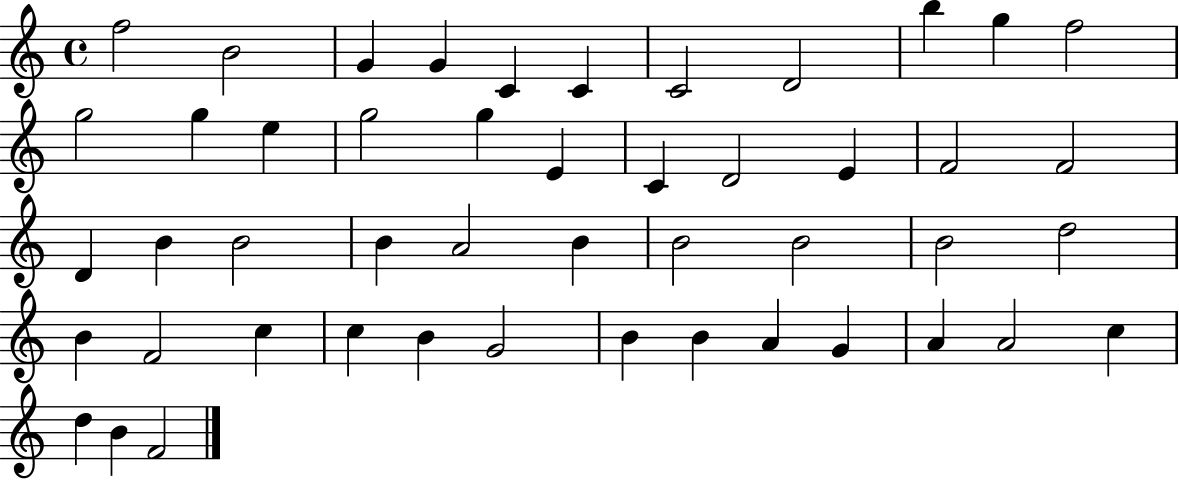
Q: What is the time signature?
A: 4/4